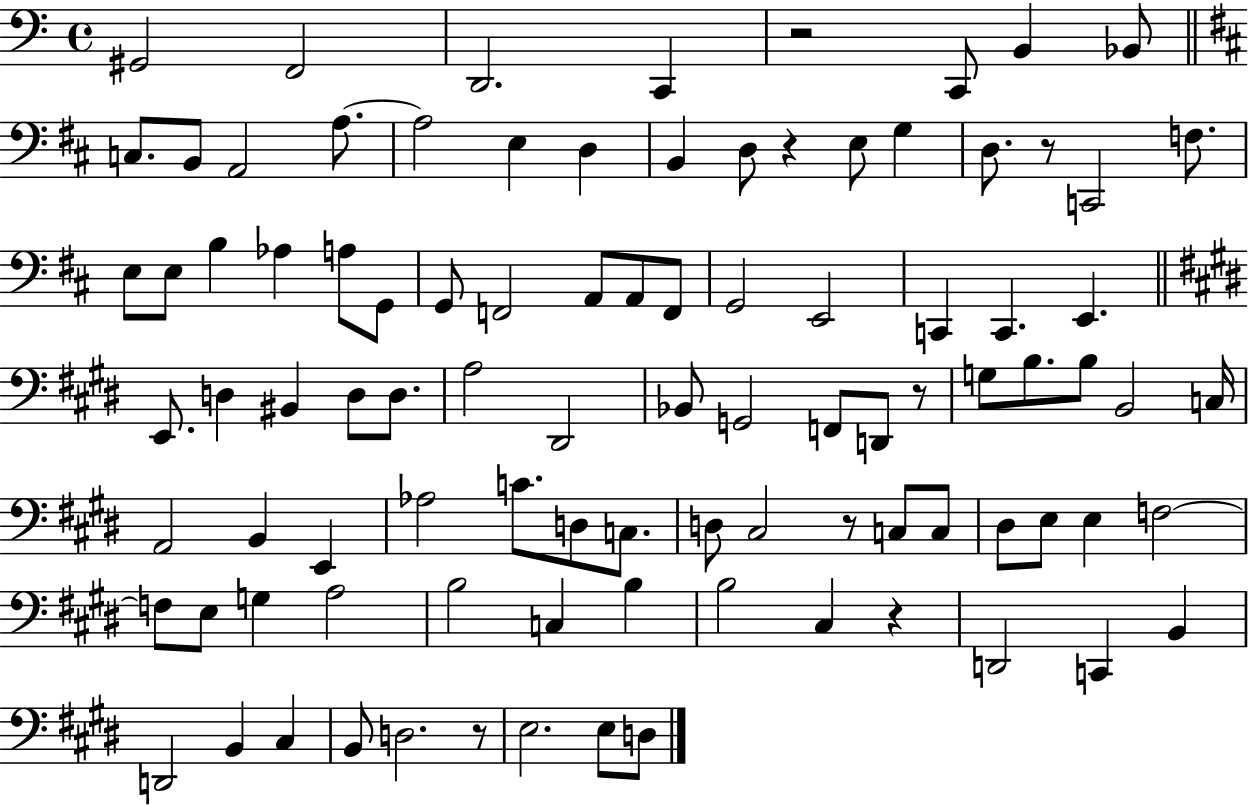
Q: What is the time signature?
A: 4/4